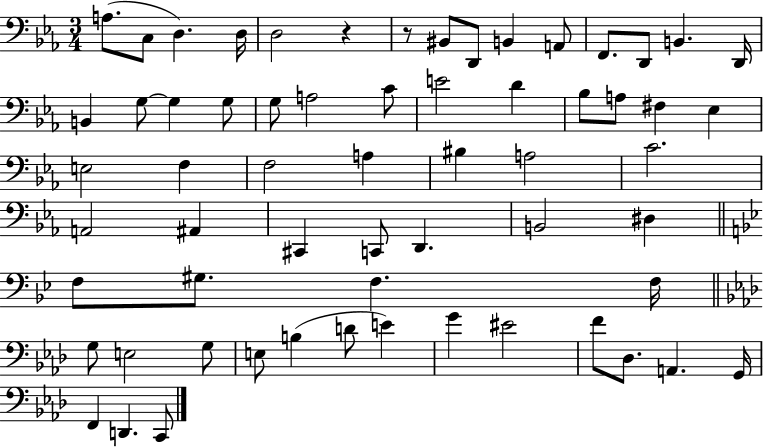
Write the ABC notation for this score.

X:1
T:
M:3/4
L:1/8
K:Eb clef=bass
(=A,3/2 C, D,3) D,/2 | D,4 z2 | z ^B,, D,, =B,,2 =A,, | F,,3/2 D,, =B,,3 D,,/2 |
=B,,2 G,- G,2 G, | G, =A,4 C | =E4 D2 | B, =A, ^F,2 E,2 |
=E,4 F,2 | F,4 =A,2 | ^B,2 =A,4 | C6 |
=A,,4 ^A,,2 | ^C,,2 =C,, D,,3 | =B,,4 ^D,2 ||
K:Gm clef=bass
F, ^G,3/2 F,3 F,/2 ||
K:Ab clef=bass
G, =E,4 G, | =E, (=B,2 =D =E2) | G2 ^E4 | F D,3/2 =A,,3 G,,/2 |
F,,2 =D,,3 C,, |]